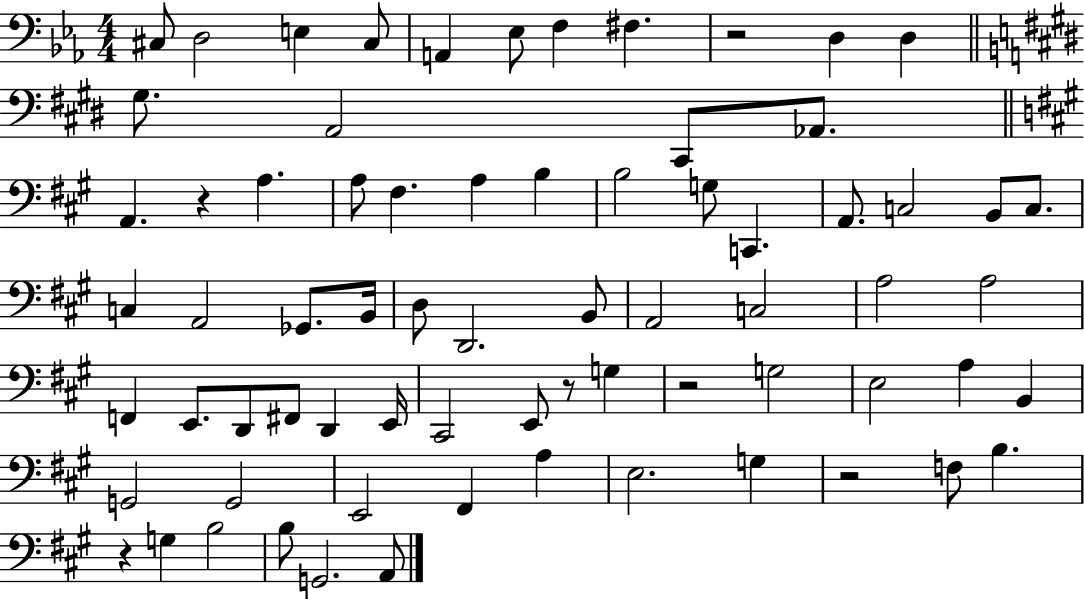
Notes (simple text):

C#3/e D3/h E3/q C#3/e A2/q Eb3/e F3/q F#3/q. R/h D3/q D3/q G#3/e. A2/h C#2/e Ab2/e. A2/q. R/q A3/q. A3/e F#3/q. A3/q B3/q B3/h G3/e C2/q. A2/e. C3/h B2/e C3/e. C3/q A2/h Gb2/e. B2/s D3/e D2/h. B2/e A2/h C3/h A3/h A3/h F2/q E2/e. D2/e F#2/e D2/q E2/s C#2/h E2/e R/e G3/q R/h G3/h E3/h A3/q B2/q G2/h G2/h E2/h F#2/q A3/q E3/h. G3/q R/h F3/e B3/q. R/q G3/q B3/h B3/e G2/h. A2/e